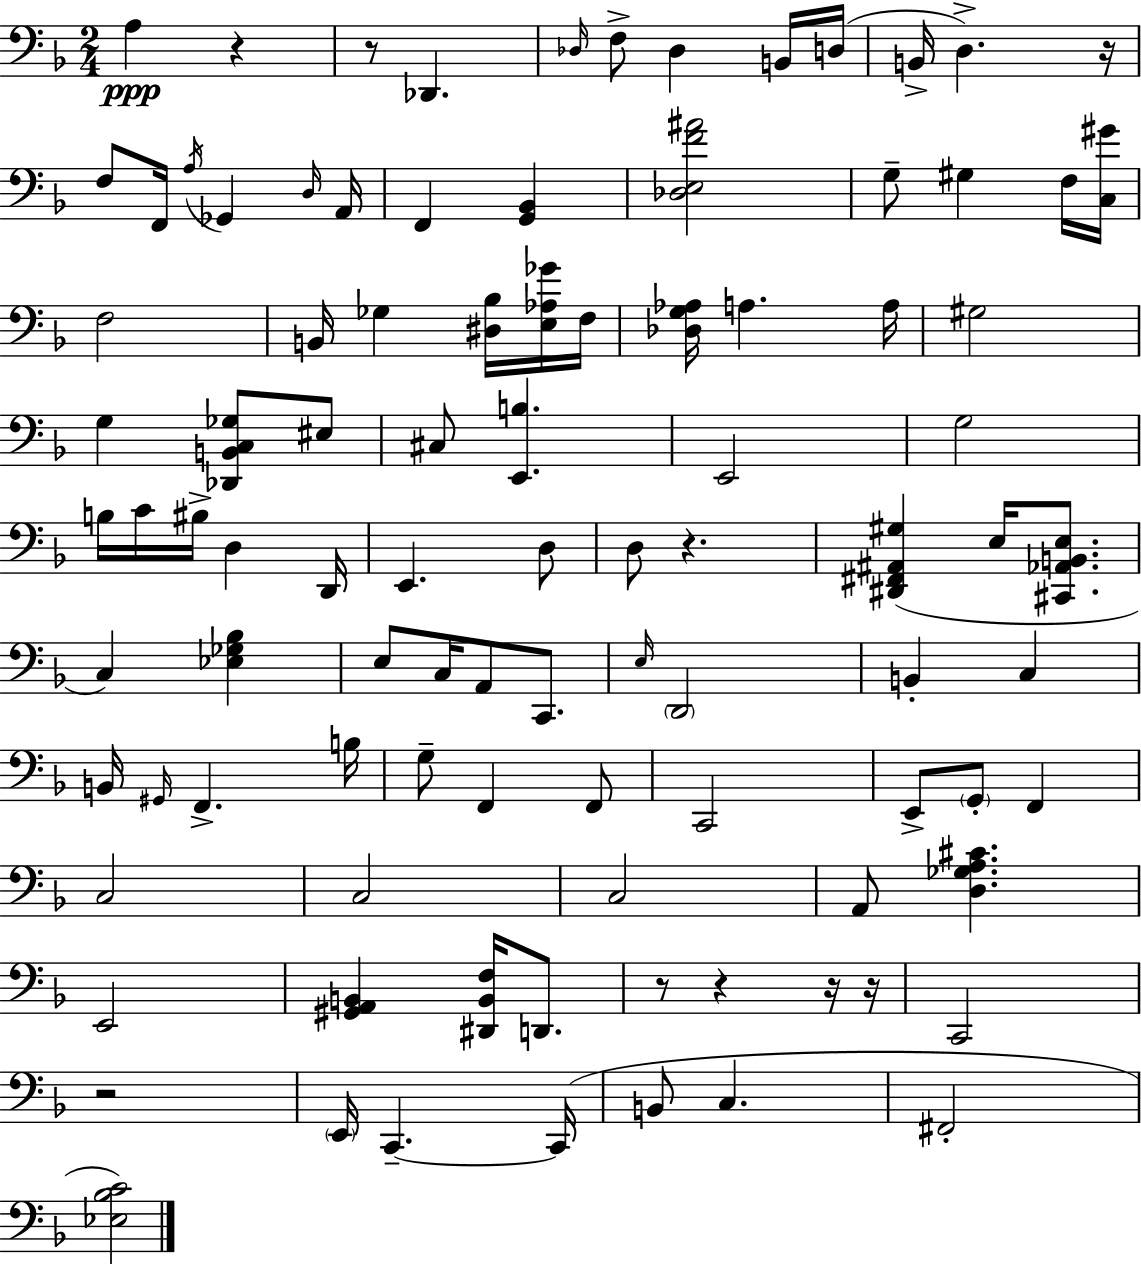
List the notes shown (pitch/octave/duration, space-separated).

A3/q R/q R/e Db2/q. {Db3/s} F3/e Db3/q B2/s D3/s B2/s D3/q. R/s F3/e F2/s {A3/s} Gb2/q {D3/s} A2/s F2/q [G2,Bb2]/q [Db3,E3,F4,A#4]/h G3/e G#3/q F3/s [C3,G#4]/s F3/h B2/s Gb3/q [D#3,Bb3]/s [E3,Ab3,Gb4]/s F3/s [Db3,G3,Ab3]/s A3/q. A3/s G#3/h G3/q [Db2,B2,C3,Gb3]/e E#3/e C#3/e [E2,B3]/q. E2/h G3/h B3/s C4/s B#3/s D3/q D2/s E2/q. D3/e D3/e R/q. [D#2,F#2,A#2,G#3]/q E3/s [C#2,Ab2,B2,E3]/e. C3/q [Eb3,Gb3,Bb3]/q E3/e C3/s A2/e C2/e. {E3/s} D2/h B2/q C3/q B2/s {G#2/s} F2/q. B3/s G3/e F2/q F2/e C2/h E2/e G2/e F2/q C3/h C3/h C3/h A2/e [D3,Gb3,A3,C#4]/q. E2/h [G#2,A2,B2]/q [D#2,B2,F3]/s D2/e. R/e R/q R/s R/s C2/h R/h E2/s C2/q. C2/s B2/e C3/q. F#2/h [Eb3,Bb3,C4]/h